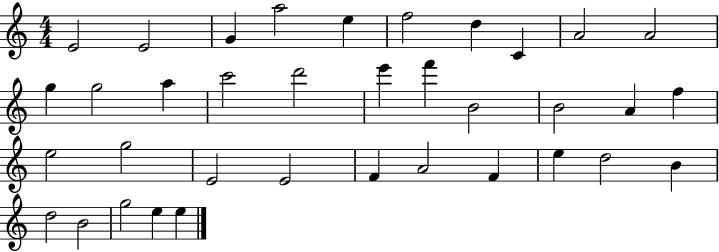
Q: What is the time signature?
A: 4/4